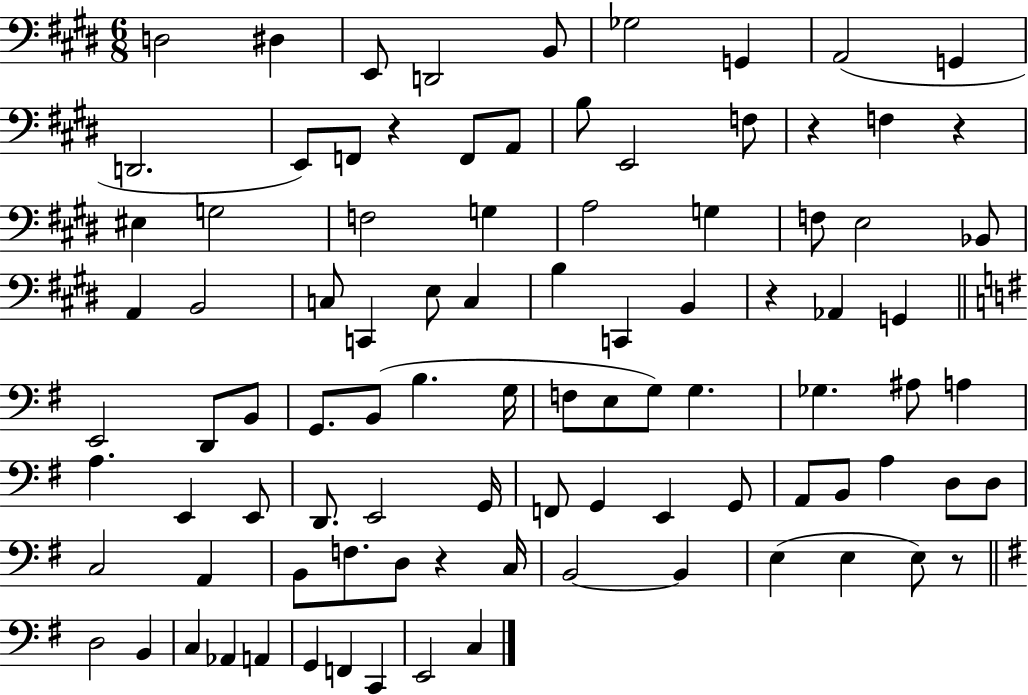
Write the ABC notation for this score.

X:1
T:
M:6/8
L:1/8
K:E clef=bass
=D,4 ^D,2 | E,, =D,,4 B,, | _G,4 =G,,2 | (A,,4 =G,,2 |
=D,,6 | E,,) =F,, z2 =F,, A,, | B, E,,4 =F, | z2 =F,2 z2 |
^E,2 =G,4 | =F,4 =G,2 | A,4 =G,2 | =F, E,4 _B,, |
A,,2 B,,4 | =C, =C,,2 E, =C,2 | B,2 =C,,2 B,,2 | z2 _A,,2 =G,,2 ||
K:G clef=bass
E,,4 D,, B,, | G,,3/2 (B,, B,3 G,/2 | =F, E, G,) G,3 | _G,3 ^A, =A,2 |
A,3 E,,2 E,, | D,,3/2 E,,4 G,,/2 | =F,, G,,2 E,,2 G,, | A,, B,, A,2 D, D, |
C,4 A,,2 | B,, =F,3/2 D, z2 C,/2 | B,,4- B,,2 | (E,2 E,2 E,) z ||
K:Em clef=bass
D,4 B,,2 | C,2 _A,,2 =A,,2 | G,,2 =F,,2 C,,2 | E,,4 C,2 |]